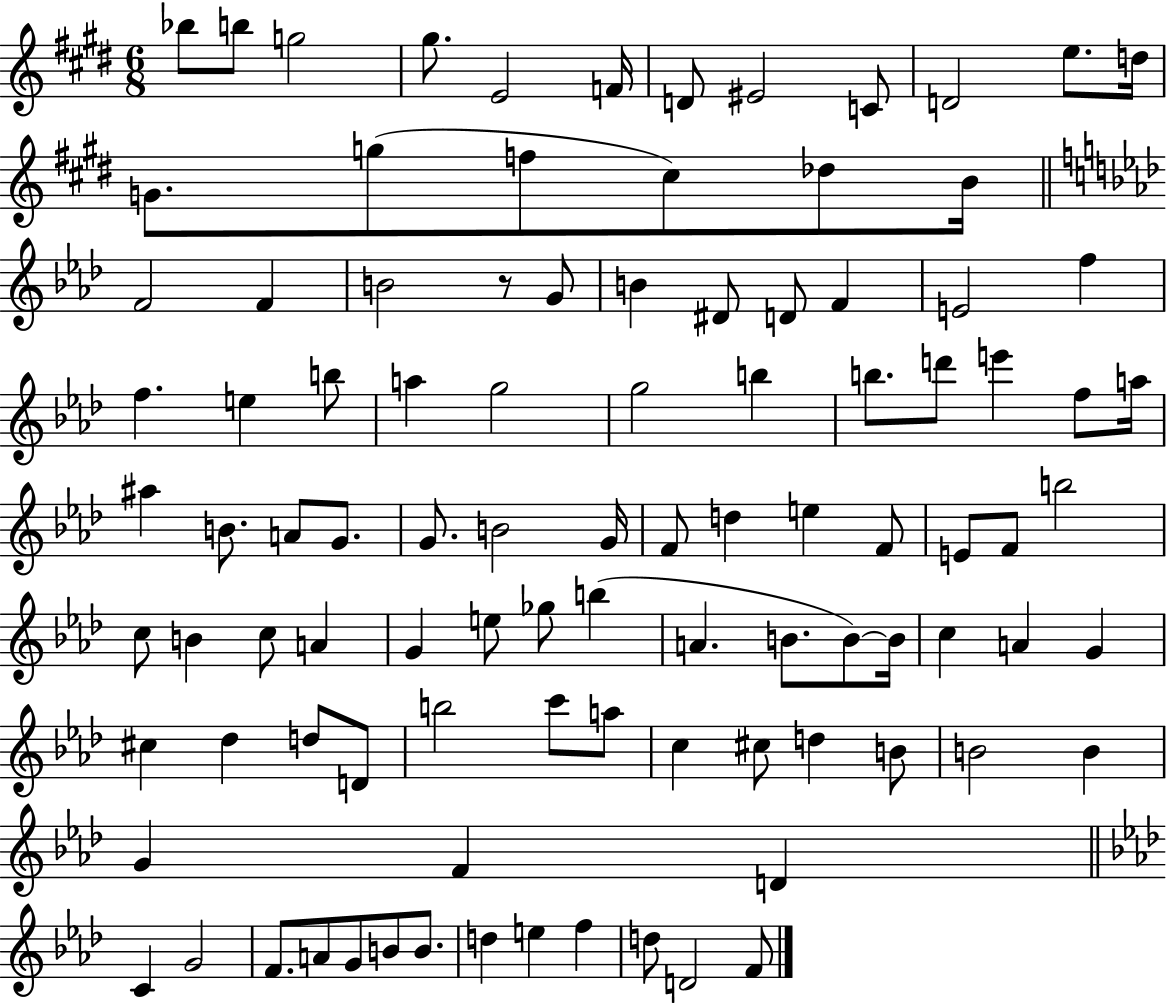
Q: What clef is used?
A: treble